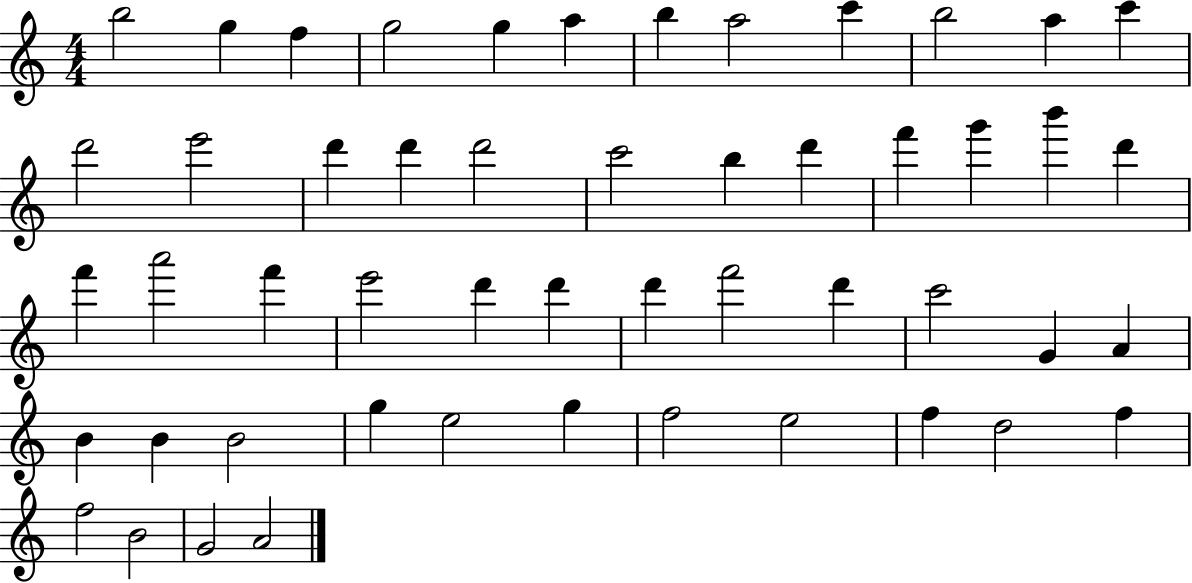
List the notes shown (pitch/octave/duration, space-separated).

B5/h G5/q F5/q G5/h G5/q A5/q B5/q A5/h C6/q B5/h A5/q C6/q D6/h E6/h D6/q D6/q D6/h C6/h B5/q D6/q F6/q G6/q B6/q D6/q F6/q A6/h F6/q E6/h D6/q D6/q D6/q F6/h D6/q C6/h G4/q A4/q B4/q B4/q B4/h G5/q E5/h G5/q F5/h E5/h F5/q D5/h F5/q F5/h B4/h G4/h A4/h